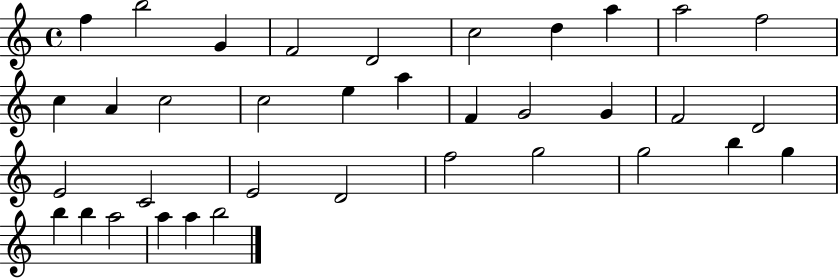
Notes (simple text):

F5/q B5/h G4/q F4/h D4/h C5/h D5/q A5/q A5/h F5/h C5/q A4/q C5/h C5/h E5/q A5/q F4/q G4/h G4/q F4/h D4/h E4/h C4/h E4/h D4/h F5/h G5/h G5/h B5/q G5/q B5/q B5/q A5/h A5/q A5/q B5/h